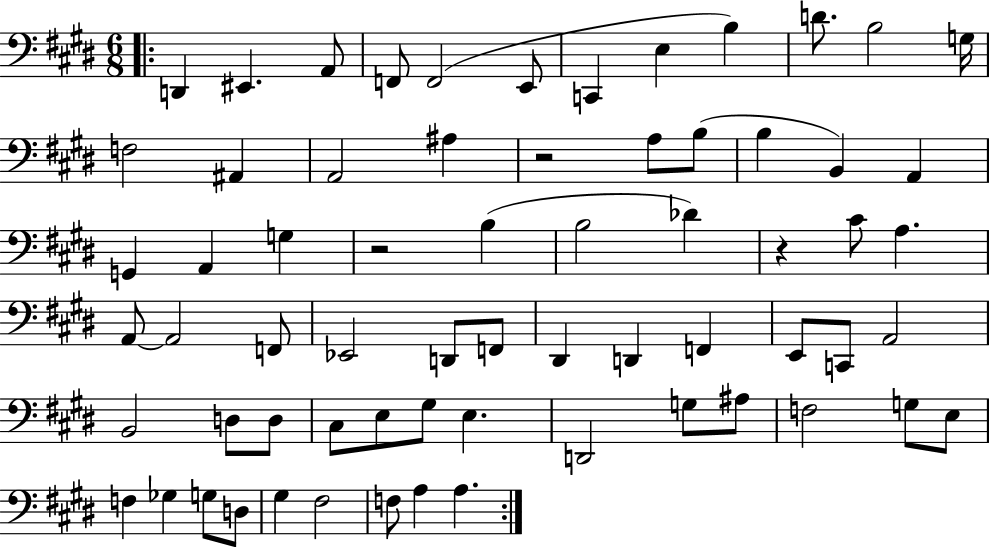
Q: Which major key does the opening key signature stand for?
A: E major